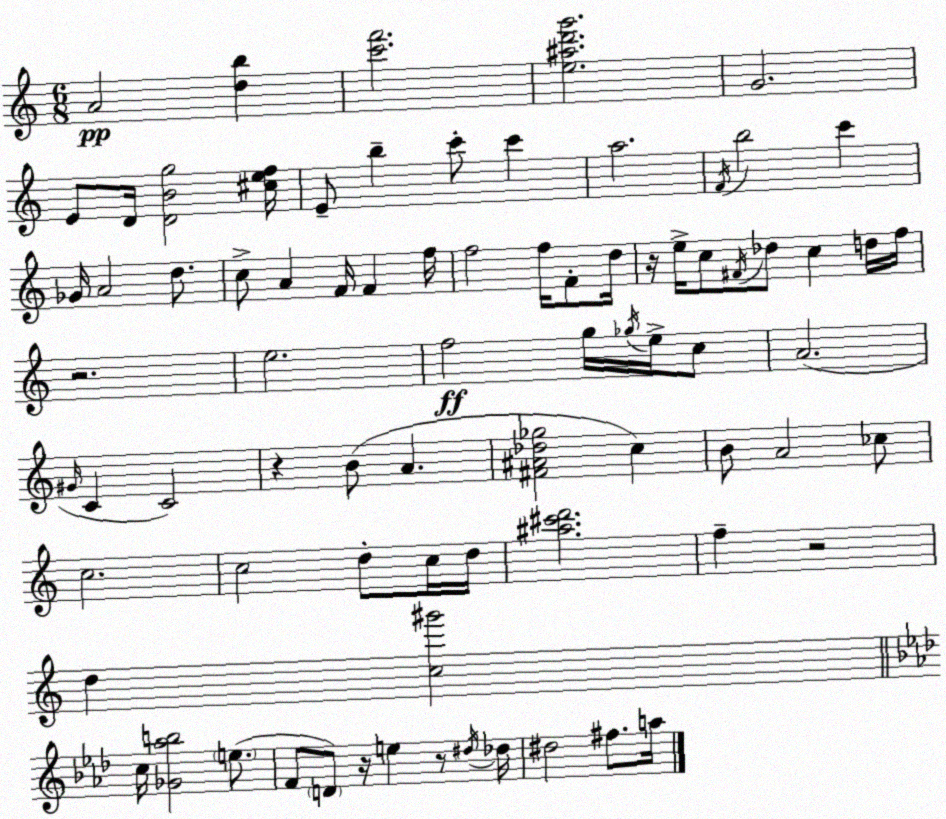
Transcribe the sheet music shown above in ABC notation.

X:1
T:
M:6/8
L:1/8
K:Am
!pp!A4 [db]2 | [c'f']6 | [e^ad'g']6 | G6 |
E D/2 [DBg]4 [^cef]/2 | !tenuto!E !tenuto!b2 .c' c'2 | a6 | {/F/2} b4 c'2 |
_G/2 A4 d3/2 | !accent!c A2 F/2 F2 f/2 | f4 f/2 .F d/2 | z/2 !accent!e/2 c {/^F/2} _d c2 =d/2 =f/2 |
z6 | e6 | !ff!f4 g/2 {/_g/2} !accent!e/2 c | (A6 |
{^G/2} C2 C4) | z2 (B A3 | [^F^A_d_g]4 c2) | B A4 _c |
c6 | c4 .d c/2 d/2 | [^a^c'd']6 | !tenuto!f2 z4 |
d2 [c^g']4 ||
K:Ab
c/2 [_Ga=b]4 (=e3/2 | F =D) z/2 =e2 z {/^d/2} _d/2 | ^d4 ^f3/2 =a/2 |]